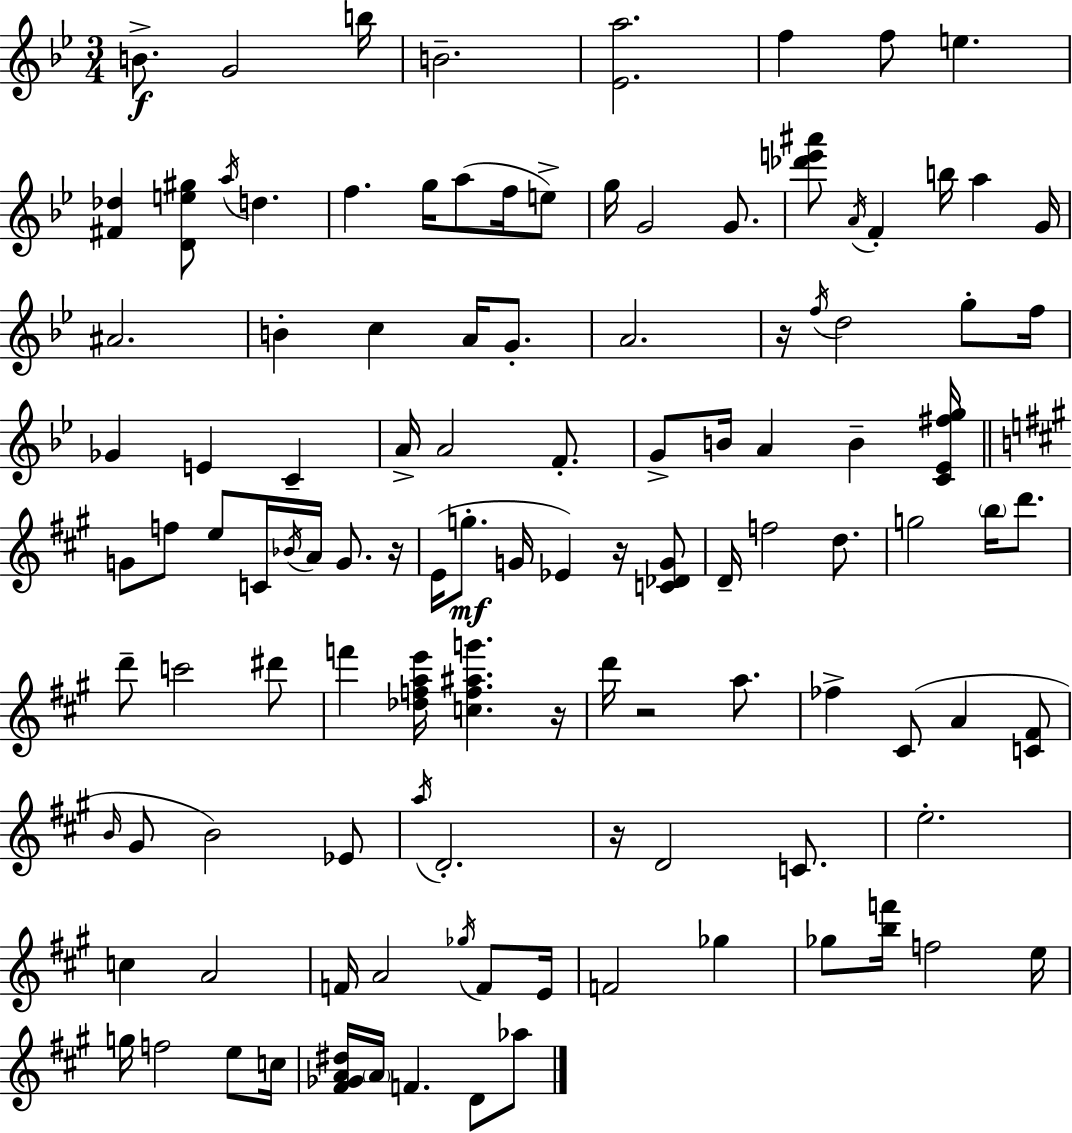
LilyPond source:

{
  \clef treble
  \numericTimeSignature
  \time 3/4
  \key g \minor
  b'8.->\f g'2 b''16 | b'2.-- | <ees' a''>2. | f''4 f''8 e''4. | \break <fis' des''>4 <d' e'' gis''>8 \acciaccatura { a''16 } d''4. | f''4. g''16 a''8( f''16 e''8->) | g''16 g'2 g'8. | <des''' e''' ais'''>8 \acciaccatura { a'16 } f'4-. b''16 a''4 g'16 | \break ais'2. | b'4-. c''4 a'16 g'8.-. | a'2. | r16 \acciaccatura { f''16 } d''2 g''8-. f''16 | \break ges'4 e'4 c'4-- | a'16-> a'2 f'8.-. | g'8-> b'16 a'4 b'4-- <c' ees' fis'' g''>16 | \bar "||" \break \key a \major g'8 f''8 e''8 c'16 \acciaccatura { bes'16 } a'16 g'8. r16 | e'16( g''8.-.\mf g'16 ees'4) r16 <c' des' g'>8 | d'16-- f''2 d''8. | g''2 \parenthesize b''16 d'''8. | \break d'''8-- c'''2 dis'''8 | f'''4 <des'' f'' a'' e'''>16 <c'' f'' ais'' g'''>4. r16 | d'''16 r2 a''8. | fes''4-> cis'8( a'4 <c' fis'>8 | \break \grace { b'16 } gis'8 b'2) ees'8 | \acciaccatura { a''16 } d'2.-. | r16 d'2 c'8. | e''2.-. | \break c''4 a'2 | f'16 a'2 \acciaccatura { ges''16 } f'8 e'16 | f'2 ges''4 | ges''8 <b'' f'''>16 f''2 e''16 | \break g''16 f''2 e''8 c''16 | <fis' ges' a' dis''>16 \parenthesize a'16 f'4. d'8 aes''8 | \bar "|."
}